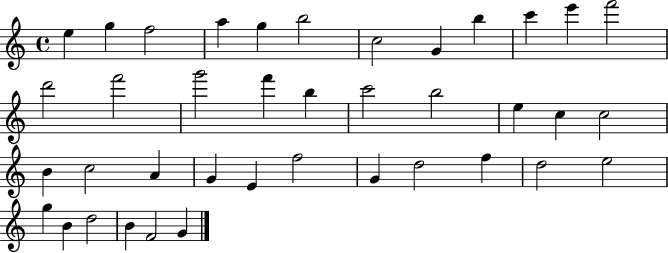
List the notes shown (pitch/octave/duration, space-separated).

E5/q G5/q F5/h A5/q G5/q B5/h C5/h G4/q B5/q C6/q E6/q F6/h D6/h F6/h G6/h F6/q B5/q C6/h B5/h E5/q C5/q C5/h B4/q C5/h A4/q G4/q E4/q F5/h G4/q D5/h F5/q D5/h E5/h G5/q B4/q D5/h B4/q F4/h G4/q